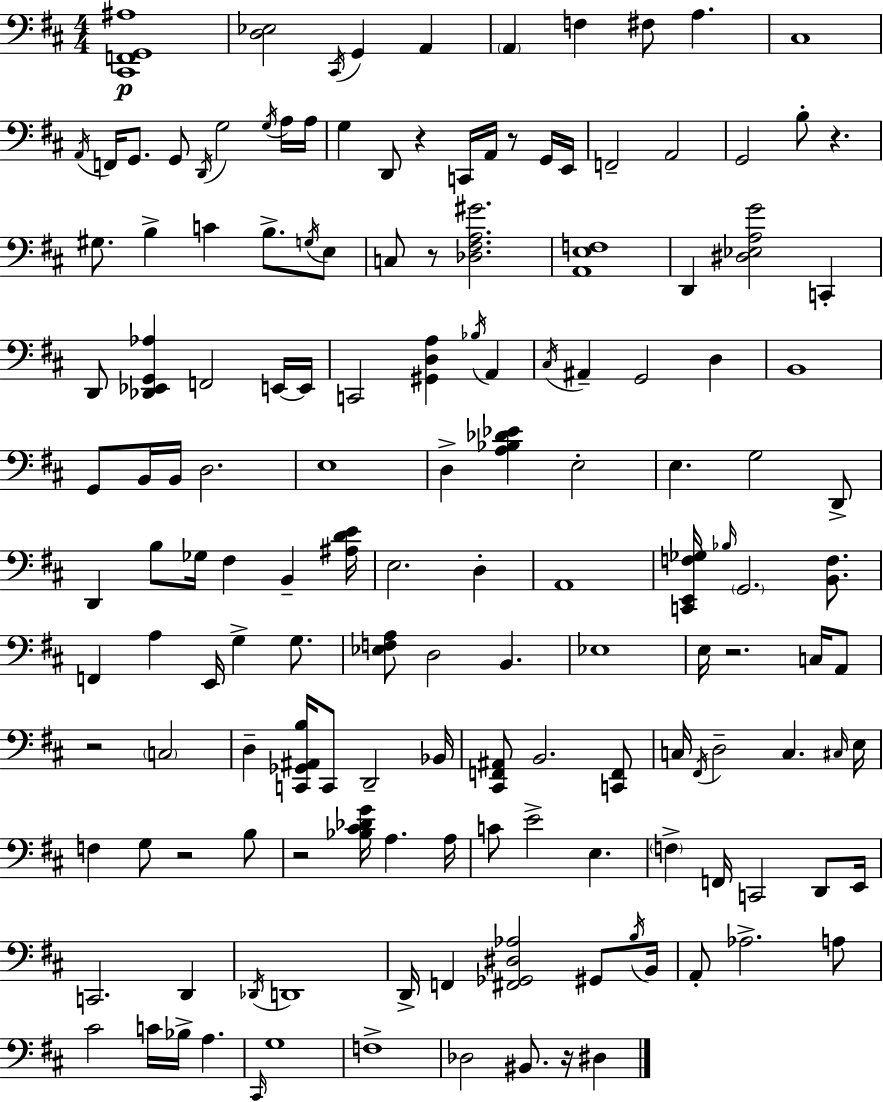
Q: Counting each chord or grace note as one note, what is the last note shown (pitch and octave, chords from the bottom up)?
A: D#3